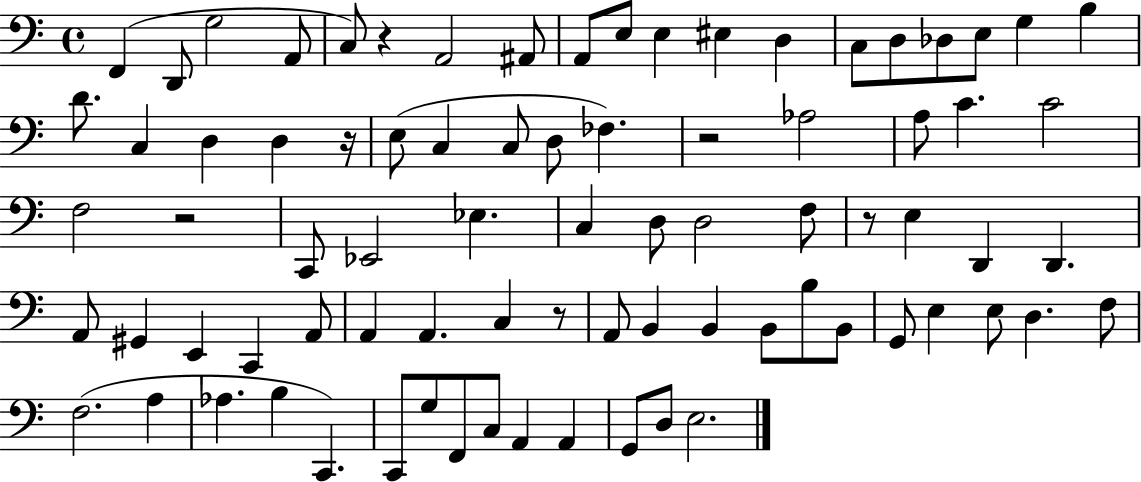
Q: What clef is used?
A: bass